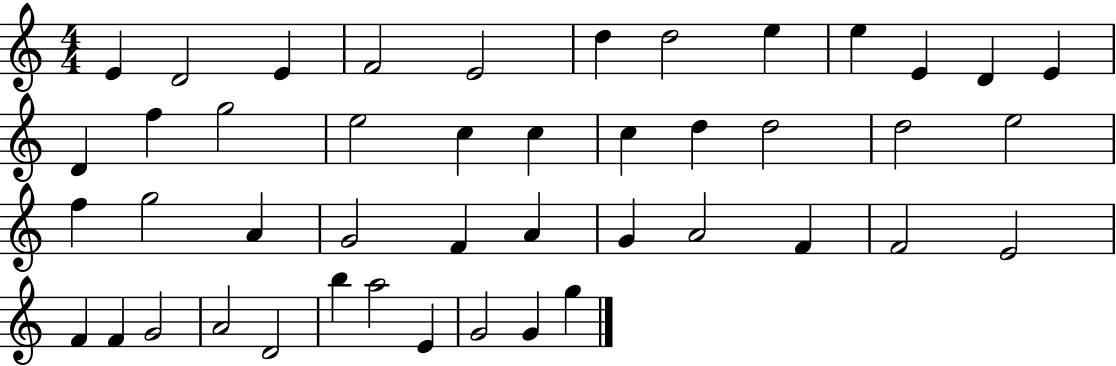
{
  \clef treble
  \numericTimeSignature
  \time 4/4
  \key c \major
  e'4 d'2 e'4 | f'2 e'2 | d''4 d''2 e''4 | e''4 e'4 d'4 e'4 | \break d'4 f''4 g''2 | e''2 c''4 c''4 | c''4 d''4 d''2 | d''2 e''2 | \break f''4 g''2 a'4 | g'2 f'4 a'4 | g'4 a'2 f'4 | f'2 e'2 | \break f'4 f'4 g'2 | a'2 d'2 | b''4 a''2 e'4 | g'2 g'4 g''4 | \break \bar "|."
}